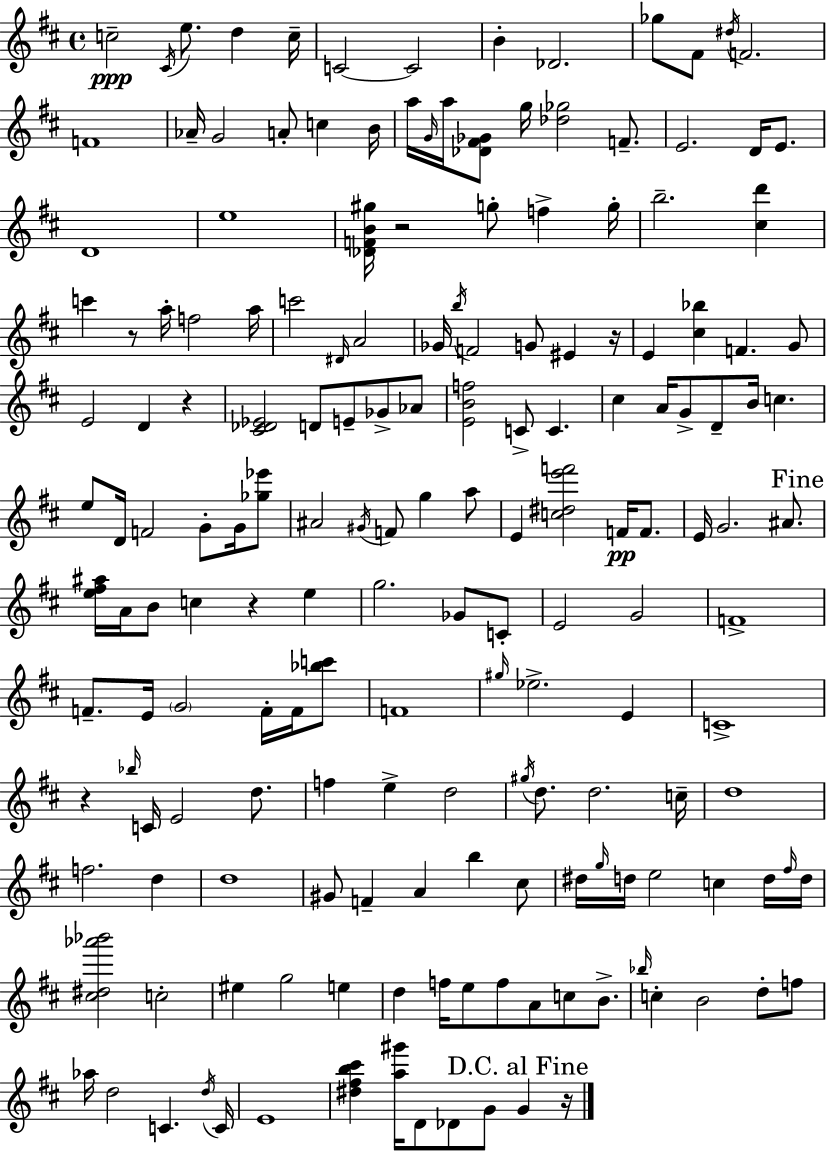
C5/h {C#4/s} E5/e. D5/q C5/s C4/h C4/h B4/q Db4/h. Gb5/e F#4/e {D#5/s} F4/h. F4/w Ab4/s G4/h A4/e C5/q B4/s A5/s {G4/s} A5/s [Db4,F#4,Gb4]/e G5/s [Db5,Gb5]/h F4/e. E4/h. D4/s E4/e. D4/w E5/w [Db4,F4,B4,G#5]/s R/h G5/e F5/q G5/s B5/h. [C#5,D6]/q C6/q R/e A5/s F5/h A5/s C6/h {D#4/s} A4/h Gb4/s {B5/s} F4/h G4/e E#4/q R/s E4/q [C#5,Bb5]/q F4/q. G4/e E4/h D4/q R/q [C#4,Db4,Eb4]/h D4/e E4/e Gb4/e Ab4/e [E4,B4,F5]/h C4/e C4/q. C#5/q A4/s G4/e D4/e B4/s C5/q. E5/e D4/s F4/h G4/e G4/s [Gb5,Eb6]/e A#4/h {G#4/s} F4/e G5/q A5/e E4/q [C5,D#5,E6,F6]/h F4/s F4/e. E4/s G4/h. A#4/e. [E5,F#5,A#5]/s A4/s B4/e C5/q R/q E5/q G5/h. Gb4/e C4/e E4/h G4/h F4/w F4/e. E4/s G4/h F4/s F4/s [Bb5,C6]/e F4/w {G#5/s} Eb5/h. E4/q C4/w R/q {Bb5/s} C4/s E4/h D5/e. F5/q E5/q D5/h {G#5/s} D5/e. D5/h. C5/s D5/w F5/h. D5/q D5/w G#4/e F4/q A4/q B5/q C#5/e D#5/s {G5/s} D5/s E5/h C5/q D5/s {F#5/s} D5/s [C#5,D#5,Ab6,Bb6]/h C5/h E#5/q G5/h E5/q D5/q F5/s E5/e F5/e A4/e C5/e B4/e. {Bb5/s} C5/q B4/h D5/e F5/e Ab5/s D5/h C4/q. {D5/s} C4/s E4/w [D#5,F#5,B5,C#6]/q [A5,G#6]/s D4/e Db4/e G4/e G4/q R/s